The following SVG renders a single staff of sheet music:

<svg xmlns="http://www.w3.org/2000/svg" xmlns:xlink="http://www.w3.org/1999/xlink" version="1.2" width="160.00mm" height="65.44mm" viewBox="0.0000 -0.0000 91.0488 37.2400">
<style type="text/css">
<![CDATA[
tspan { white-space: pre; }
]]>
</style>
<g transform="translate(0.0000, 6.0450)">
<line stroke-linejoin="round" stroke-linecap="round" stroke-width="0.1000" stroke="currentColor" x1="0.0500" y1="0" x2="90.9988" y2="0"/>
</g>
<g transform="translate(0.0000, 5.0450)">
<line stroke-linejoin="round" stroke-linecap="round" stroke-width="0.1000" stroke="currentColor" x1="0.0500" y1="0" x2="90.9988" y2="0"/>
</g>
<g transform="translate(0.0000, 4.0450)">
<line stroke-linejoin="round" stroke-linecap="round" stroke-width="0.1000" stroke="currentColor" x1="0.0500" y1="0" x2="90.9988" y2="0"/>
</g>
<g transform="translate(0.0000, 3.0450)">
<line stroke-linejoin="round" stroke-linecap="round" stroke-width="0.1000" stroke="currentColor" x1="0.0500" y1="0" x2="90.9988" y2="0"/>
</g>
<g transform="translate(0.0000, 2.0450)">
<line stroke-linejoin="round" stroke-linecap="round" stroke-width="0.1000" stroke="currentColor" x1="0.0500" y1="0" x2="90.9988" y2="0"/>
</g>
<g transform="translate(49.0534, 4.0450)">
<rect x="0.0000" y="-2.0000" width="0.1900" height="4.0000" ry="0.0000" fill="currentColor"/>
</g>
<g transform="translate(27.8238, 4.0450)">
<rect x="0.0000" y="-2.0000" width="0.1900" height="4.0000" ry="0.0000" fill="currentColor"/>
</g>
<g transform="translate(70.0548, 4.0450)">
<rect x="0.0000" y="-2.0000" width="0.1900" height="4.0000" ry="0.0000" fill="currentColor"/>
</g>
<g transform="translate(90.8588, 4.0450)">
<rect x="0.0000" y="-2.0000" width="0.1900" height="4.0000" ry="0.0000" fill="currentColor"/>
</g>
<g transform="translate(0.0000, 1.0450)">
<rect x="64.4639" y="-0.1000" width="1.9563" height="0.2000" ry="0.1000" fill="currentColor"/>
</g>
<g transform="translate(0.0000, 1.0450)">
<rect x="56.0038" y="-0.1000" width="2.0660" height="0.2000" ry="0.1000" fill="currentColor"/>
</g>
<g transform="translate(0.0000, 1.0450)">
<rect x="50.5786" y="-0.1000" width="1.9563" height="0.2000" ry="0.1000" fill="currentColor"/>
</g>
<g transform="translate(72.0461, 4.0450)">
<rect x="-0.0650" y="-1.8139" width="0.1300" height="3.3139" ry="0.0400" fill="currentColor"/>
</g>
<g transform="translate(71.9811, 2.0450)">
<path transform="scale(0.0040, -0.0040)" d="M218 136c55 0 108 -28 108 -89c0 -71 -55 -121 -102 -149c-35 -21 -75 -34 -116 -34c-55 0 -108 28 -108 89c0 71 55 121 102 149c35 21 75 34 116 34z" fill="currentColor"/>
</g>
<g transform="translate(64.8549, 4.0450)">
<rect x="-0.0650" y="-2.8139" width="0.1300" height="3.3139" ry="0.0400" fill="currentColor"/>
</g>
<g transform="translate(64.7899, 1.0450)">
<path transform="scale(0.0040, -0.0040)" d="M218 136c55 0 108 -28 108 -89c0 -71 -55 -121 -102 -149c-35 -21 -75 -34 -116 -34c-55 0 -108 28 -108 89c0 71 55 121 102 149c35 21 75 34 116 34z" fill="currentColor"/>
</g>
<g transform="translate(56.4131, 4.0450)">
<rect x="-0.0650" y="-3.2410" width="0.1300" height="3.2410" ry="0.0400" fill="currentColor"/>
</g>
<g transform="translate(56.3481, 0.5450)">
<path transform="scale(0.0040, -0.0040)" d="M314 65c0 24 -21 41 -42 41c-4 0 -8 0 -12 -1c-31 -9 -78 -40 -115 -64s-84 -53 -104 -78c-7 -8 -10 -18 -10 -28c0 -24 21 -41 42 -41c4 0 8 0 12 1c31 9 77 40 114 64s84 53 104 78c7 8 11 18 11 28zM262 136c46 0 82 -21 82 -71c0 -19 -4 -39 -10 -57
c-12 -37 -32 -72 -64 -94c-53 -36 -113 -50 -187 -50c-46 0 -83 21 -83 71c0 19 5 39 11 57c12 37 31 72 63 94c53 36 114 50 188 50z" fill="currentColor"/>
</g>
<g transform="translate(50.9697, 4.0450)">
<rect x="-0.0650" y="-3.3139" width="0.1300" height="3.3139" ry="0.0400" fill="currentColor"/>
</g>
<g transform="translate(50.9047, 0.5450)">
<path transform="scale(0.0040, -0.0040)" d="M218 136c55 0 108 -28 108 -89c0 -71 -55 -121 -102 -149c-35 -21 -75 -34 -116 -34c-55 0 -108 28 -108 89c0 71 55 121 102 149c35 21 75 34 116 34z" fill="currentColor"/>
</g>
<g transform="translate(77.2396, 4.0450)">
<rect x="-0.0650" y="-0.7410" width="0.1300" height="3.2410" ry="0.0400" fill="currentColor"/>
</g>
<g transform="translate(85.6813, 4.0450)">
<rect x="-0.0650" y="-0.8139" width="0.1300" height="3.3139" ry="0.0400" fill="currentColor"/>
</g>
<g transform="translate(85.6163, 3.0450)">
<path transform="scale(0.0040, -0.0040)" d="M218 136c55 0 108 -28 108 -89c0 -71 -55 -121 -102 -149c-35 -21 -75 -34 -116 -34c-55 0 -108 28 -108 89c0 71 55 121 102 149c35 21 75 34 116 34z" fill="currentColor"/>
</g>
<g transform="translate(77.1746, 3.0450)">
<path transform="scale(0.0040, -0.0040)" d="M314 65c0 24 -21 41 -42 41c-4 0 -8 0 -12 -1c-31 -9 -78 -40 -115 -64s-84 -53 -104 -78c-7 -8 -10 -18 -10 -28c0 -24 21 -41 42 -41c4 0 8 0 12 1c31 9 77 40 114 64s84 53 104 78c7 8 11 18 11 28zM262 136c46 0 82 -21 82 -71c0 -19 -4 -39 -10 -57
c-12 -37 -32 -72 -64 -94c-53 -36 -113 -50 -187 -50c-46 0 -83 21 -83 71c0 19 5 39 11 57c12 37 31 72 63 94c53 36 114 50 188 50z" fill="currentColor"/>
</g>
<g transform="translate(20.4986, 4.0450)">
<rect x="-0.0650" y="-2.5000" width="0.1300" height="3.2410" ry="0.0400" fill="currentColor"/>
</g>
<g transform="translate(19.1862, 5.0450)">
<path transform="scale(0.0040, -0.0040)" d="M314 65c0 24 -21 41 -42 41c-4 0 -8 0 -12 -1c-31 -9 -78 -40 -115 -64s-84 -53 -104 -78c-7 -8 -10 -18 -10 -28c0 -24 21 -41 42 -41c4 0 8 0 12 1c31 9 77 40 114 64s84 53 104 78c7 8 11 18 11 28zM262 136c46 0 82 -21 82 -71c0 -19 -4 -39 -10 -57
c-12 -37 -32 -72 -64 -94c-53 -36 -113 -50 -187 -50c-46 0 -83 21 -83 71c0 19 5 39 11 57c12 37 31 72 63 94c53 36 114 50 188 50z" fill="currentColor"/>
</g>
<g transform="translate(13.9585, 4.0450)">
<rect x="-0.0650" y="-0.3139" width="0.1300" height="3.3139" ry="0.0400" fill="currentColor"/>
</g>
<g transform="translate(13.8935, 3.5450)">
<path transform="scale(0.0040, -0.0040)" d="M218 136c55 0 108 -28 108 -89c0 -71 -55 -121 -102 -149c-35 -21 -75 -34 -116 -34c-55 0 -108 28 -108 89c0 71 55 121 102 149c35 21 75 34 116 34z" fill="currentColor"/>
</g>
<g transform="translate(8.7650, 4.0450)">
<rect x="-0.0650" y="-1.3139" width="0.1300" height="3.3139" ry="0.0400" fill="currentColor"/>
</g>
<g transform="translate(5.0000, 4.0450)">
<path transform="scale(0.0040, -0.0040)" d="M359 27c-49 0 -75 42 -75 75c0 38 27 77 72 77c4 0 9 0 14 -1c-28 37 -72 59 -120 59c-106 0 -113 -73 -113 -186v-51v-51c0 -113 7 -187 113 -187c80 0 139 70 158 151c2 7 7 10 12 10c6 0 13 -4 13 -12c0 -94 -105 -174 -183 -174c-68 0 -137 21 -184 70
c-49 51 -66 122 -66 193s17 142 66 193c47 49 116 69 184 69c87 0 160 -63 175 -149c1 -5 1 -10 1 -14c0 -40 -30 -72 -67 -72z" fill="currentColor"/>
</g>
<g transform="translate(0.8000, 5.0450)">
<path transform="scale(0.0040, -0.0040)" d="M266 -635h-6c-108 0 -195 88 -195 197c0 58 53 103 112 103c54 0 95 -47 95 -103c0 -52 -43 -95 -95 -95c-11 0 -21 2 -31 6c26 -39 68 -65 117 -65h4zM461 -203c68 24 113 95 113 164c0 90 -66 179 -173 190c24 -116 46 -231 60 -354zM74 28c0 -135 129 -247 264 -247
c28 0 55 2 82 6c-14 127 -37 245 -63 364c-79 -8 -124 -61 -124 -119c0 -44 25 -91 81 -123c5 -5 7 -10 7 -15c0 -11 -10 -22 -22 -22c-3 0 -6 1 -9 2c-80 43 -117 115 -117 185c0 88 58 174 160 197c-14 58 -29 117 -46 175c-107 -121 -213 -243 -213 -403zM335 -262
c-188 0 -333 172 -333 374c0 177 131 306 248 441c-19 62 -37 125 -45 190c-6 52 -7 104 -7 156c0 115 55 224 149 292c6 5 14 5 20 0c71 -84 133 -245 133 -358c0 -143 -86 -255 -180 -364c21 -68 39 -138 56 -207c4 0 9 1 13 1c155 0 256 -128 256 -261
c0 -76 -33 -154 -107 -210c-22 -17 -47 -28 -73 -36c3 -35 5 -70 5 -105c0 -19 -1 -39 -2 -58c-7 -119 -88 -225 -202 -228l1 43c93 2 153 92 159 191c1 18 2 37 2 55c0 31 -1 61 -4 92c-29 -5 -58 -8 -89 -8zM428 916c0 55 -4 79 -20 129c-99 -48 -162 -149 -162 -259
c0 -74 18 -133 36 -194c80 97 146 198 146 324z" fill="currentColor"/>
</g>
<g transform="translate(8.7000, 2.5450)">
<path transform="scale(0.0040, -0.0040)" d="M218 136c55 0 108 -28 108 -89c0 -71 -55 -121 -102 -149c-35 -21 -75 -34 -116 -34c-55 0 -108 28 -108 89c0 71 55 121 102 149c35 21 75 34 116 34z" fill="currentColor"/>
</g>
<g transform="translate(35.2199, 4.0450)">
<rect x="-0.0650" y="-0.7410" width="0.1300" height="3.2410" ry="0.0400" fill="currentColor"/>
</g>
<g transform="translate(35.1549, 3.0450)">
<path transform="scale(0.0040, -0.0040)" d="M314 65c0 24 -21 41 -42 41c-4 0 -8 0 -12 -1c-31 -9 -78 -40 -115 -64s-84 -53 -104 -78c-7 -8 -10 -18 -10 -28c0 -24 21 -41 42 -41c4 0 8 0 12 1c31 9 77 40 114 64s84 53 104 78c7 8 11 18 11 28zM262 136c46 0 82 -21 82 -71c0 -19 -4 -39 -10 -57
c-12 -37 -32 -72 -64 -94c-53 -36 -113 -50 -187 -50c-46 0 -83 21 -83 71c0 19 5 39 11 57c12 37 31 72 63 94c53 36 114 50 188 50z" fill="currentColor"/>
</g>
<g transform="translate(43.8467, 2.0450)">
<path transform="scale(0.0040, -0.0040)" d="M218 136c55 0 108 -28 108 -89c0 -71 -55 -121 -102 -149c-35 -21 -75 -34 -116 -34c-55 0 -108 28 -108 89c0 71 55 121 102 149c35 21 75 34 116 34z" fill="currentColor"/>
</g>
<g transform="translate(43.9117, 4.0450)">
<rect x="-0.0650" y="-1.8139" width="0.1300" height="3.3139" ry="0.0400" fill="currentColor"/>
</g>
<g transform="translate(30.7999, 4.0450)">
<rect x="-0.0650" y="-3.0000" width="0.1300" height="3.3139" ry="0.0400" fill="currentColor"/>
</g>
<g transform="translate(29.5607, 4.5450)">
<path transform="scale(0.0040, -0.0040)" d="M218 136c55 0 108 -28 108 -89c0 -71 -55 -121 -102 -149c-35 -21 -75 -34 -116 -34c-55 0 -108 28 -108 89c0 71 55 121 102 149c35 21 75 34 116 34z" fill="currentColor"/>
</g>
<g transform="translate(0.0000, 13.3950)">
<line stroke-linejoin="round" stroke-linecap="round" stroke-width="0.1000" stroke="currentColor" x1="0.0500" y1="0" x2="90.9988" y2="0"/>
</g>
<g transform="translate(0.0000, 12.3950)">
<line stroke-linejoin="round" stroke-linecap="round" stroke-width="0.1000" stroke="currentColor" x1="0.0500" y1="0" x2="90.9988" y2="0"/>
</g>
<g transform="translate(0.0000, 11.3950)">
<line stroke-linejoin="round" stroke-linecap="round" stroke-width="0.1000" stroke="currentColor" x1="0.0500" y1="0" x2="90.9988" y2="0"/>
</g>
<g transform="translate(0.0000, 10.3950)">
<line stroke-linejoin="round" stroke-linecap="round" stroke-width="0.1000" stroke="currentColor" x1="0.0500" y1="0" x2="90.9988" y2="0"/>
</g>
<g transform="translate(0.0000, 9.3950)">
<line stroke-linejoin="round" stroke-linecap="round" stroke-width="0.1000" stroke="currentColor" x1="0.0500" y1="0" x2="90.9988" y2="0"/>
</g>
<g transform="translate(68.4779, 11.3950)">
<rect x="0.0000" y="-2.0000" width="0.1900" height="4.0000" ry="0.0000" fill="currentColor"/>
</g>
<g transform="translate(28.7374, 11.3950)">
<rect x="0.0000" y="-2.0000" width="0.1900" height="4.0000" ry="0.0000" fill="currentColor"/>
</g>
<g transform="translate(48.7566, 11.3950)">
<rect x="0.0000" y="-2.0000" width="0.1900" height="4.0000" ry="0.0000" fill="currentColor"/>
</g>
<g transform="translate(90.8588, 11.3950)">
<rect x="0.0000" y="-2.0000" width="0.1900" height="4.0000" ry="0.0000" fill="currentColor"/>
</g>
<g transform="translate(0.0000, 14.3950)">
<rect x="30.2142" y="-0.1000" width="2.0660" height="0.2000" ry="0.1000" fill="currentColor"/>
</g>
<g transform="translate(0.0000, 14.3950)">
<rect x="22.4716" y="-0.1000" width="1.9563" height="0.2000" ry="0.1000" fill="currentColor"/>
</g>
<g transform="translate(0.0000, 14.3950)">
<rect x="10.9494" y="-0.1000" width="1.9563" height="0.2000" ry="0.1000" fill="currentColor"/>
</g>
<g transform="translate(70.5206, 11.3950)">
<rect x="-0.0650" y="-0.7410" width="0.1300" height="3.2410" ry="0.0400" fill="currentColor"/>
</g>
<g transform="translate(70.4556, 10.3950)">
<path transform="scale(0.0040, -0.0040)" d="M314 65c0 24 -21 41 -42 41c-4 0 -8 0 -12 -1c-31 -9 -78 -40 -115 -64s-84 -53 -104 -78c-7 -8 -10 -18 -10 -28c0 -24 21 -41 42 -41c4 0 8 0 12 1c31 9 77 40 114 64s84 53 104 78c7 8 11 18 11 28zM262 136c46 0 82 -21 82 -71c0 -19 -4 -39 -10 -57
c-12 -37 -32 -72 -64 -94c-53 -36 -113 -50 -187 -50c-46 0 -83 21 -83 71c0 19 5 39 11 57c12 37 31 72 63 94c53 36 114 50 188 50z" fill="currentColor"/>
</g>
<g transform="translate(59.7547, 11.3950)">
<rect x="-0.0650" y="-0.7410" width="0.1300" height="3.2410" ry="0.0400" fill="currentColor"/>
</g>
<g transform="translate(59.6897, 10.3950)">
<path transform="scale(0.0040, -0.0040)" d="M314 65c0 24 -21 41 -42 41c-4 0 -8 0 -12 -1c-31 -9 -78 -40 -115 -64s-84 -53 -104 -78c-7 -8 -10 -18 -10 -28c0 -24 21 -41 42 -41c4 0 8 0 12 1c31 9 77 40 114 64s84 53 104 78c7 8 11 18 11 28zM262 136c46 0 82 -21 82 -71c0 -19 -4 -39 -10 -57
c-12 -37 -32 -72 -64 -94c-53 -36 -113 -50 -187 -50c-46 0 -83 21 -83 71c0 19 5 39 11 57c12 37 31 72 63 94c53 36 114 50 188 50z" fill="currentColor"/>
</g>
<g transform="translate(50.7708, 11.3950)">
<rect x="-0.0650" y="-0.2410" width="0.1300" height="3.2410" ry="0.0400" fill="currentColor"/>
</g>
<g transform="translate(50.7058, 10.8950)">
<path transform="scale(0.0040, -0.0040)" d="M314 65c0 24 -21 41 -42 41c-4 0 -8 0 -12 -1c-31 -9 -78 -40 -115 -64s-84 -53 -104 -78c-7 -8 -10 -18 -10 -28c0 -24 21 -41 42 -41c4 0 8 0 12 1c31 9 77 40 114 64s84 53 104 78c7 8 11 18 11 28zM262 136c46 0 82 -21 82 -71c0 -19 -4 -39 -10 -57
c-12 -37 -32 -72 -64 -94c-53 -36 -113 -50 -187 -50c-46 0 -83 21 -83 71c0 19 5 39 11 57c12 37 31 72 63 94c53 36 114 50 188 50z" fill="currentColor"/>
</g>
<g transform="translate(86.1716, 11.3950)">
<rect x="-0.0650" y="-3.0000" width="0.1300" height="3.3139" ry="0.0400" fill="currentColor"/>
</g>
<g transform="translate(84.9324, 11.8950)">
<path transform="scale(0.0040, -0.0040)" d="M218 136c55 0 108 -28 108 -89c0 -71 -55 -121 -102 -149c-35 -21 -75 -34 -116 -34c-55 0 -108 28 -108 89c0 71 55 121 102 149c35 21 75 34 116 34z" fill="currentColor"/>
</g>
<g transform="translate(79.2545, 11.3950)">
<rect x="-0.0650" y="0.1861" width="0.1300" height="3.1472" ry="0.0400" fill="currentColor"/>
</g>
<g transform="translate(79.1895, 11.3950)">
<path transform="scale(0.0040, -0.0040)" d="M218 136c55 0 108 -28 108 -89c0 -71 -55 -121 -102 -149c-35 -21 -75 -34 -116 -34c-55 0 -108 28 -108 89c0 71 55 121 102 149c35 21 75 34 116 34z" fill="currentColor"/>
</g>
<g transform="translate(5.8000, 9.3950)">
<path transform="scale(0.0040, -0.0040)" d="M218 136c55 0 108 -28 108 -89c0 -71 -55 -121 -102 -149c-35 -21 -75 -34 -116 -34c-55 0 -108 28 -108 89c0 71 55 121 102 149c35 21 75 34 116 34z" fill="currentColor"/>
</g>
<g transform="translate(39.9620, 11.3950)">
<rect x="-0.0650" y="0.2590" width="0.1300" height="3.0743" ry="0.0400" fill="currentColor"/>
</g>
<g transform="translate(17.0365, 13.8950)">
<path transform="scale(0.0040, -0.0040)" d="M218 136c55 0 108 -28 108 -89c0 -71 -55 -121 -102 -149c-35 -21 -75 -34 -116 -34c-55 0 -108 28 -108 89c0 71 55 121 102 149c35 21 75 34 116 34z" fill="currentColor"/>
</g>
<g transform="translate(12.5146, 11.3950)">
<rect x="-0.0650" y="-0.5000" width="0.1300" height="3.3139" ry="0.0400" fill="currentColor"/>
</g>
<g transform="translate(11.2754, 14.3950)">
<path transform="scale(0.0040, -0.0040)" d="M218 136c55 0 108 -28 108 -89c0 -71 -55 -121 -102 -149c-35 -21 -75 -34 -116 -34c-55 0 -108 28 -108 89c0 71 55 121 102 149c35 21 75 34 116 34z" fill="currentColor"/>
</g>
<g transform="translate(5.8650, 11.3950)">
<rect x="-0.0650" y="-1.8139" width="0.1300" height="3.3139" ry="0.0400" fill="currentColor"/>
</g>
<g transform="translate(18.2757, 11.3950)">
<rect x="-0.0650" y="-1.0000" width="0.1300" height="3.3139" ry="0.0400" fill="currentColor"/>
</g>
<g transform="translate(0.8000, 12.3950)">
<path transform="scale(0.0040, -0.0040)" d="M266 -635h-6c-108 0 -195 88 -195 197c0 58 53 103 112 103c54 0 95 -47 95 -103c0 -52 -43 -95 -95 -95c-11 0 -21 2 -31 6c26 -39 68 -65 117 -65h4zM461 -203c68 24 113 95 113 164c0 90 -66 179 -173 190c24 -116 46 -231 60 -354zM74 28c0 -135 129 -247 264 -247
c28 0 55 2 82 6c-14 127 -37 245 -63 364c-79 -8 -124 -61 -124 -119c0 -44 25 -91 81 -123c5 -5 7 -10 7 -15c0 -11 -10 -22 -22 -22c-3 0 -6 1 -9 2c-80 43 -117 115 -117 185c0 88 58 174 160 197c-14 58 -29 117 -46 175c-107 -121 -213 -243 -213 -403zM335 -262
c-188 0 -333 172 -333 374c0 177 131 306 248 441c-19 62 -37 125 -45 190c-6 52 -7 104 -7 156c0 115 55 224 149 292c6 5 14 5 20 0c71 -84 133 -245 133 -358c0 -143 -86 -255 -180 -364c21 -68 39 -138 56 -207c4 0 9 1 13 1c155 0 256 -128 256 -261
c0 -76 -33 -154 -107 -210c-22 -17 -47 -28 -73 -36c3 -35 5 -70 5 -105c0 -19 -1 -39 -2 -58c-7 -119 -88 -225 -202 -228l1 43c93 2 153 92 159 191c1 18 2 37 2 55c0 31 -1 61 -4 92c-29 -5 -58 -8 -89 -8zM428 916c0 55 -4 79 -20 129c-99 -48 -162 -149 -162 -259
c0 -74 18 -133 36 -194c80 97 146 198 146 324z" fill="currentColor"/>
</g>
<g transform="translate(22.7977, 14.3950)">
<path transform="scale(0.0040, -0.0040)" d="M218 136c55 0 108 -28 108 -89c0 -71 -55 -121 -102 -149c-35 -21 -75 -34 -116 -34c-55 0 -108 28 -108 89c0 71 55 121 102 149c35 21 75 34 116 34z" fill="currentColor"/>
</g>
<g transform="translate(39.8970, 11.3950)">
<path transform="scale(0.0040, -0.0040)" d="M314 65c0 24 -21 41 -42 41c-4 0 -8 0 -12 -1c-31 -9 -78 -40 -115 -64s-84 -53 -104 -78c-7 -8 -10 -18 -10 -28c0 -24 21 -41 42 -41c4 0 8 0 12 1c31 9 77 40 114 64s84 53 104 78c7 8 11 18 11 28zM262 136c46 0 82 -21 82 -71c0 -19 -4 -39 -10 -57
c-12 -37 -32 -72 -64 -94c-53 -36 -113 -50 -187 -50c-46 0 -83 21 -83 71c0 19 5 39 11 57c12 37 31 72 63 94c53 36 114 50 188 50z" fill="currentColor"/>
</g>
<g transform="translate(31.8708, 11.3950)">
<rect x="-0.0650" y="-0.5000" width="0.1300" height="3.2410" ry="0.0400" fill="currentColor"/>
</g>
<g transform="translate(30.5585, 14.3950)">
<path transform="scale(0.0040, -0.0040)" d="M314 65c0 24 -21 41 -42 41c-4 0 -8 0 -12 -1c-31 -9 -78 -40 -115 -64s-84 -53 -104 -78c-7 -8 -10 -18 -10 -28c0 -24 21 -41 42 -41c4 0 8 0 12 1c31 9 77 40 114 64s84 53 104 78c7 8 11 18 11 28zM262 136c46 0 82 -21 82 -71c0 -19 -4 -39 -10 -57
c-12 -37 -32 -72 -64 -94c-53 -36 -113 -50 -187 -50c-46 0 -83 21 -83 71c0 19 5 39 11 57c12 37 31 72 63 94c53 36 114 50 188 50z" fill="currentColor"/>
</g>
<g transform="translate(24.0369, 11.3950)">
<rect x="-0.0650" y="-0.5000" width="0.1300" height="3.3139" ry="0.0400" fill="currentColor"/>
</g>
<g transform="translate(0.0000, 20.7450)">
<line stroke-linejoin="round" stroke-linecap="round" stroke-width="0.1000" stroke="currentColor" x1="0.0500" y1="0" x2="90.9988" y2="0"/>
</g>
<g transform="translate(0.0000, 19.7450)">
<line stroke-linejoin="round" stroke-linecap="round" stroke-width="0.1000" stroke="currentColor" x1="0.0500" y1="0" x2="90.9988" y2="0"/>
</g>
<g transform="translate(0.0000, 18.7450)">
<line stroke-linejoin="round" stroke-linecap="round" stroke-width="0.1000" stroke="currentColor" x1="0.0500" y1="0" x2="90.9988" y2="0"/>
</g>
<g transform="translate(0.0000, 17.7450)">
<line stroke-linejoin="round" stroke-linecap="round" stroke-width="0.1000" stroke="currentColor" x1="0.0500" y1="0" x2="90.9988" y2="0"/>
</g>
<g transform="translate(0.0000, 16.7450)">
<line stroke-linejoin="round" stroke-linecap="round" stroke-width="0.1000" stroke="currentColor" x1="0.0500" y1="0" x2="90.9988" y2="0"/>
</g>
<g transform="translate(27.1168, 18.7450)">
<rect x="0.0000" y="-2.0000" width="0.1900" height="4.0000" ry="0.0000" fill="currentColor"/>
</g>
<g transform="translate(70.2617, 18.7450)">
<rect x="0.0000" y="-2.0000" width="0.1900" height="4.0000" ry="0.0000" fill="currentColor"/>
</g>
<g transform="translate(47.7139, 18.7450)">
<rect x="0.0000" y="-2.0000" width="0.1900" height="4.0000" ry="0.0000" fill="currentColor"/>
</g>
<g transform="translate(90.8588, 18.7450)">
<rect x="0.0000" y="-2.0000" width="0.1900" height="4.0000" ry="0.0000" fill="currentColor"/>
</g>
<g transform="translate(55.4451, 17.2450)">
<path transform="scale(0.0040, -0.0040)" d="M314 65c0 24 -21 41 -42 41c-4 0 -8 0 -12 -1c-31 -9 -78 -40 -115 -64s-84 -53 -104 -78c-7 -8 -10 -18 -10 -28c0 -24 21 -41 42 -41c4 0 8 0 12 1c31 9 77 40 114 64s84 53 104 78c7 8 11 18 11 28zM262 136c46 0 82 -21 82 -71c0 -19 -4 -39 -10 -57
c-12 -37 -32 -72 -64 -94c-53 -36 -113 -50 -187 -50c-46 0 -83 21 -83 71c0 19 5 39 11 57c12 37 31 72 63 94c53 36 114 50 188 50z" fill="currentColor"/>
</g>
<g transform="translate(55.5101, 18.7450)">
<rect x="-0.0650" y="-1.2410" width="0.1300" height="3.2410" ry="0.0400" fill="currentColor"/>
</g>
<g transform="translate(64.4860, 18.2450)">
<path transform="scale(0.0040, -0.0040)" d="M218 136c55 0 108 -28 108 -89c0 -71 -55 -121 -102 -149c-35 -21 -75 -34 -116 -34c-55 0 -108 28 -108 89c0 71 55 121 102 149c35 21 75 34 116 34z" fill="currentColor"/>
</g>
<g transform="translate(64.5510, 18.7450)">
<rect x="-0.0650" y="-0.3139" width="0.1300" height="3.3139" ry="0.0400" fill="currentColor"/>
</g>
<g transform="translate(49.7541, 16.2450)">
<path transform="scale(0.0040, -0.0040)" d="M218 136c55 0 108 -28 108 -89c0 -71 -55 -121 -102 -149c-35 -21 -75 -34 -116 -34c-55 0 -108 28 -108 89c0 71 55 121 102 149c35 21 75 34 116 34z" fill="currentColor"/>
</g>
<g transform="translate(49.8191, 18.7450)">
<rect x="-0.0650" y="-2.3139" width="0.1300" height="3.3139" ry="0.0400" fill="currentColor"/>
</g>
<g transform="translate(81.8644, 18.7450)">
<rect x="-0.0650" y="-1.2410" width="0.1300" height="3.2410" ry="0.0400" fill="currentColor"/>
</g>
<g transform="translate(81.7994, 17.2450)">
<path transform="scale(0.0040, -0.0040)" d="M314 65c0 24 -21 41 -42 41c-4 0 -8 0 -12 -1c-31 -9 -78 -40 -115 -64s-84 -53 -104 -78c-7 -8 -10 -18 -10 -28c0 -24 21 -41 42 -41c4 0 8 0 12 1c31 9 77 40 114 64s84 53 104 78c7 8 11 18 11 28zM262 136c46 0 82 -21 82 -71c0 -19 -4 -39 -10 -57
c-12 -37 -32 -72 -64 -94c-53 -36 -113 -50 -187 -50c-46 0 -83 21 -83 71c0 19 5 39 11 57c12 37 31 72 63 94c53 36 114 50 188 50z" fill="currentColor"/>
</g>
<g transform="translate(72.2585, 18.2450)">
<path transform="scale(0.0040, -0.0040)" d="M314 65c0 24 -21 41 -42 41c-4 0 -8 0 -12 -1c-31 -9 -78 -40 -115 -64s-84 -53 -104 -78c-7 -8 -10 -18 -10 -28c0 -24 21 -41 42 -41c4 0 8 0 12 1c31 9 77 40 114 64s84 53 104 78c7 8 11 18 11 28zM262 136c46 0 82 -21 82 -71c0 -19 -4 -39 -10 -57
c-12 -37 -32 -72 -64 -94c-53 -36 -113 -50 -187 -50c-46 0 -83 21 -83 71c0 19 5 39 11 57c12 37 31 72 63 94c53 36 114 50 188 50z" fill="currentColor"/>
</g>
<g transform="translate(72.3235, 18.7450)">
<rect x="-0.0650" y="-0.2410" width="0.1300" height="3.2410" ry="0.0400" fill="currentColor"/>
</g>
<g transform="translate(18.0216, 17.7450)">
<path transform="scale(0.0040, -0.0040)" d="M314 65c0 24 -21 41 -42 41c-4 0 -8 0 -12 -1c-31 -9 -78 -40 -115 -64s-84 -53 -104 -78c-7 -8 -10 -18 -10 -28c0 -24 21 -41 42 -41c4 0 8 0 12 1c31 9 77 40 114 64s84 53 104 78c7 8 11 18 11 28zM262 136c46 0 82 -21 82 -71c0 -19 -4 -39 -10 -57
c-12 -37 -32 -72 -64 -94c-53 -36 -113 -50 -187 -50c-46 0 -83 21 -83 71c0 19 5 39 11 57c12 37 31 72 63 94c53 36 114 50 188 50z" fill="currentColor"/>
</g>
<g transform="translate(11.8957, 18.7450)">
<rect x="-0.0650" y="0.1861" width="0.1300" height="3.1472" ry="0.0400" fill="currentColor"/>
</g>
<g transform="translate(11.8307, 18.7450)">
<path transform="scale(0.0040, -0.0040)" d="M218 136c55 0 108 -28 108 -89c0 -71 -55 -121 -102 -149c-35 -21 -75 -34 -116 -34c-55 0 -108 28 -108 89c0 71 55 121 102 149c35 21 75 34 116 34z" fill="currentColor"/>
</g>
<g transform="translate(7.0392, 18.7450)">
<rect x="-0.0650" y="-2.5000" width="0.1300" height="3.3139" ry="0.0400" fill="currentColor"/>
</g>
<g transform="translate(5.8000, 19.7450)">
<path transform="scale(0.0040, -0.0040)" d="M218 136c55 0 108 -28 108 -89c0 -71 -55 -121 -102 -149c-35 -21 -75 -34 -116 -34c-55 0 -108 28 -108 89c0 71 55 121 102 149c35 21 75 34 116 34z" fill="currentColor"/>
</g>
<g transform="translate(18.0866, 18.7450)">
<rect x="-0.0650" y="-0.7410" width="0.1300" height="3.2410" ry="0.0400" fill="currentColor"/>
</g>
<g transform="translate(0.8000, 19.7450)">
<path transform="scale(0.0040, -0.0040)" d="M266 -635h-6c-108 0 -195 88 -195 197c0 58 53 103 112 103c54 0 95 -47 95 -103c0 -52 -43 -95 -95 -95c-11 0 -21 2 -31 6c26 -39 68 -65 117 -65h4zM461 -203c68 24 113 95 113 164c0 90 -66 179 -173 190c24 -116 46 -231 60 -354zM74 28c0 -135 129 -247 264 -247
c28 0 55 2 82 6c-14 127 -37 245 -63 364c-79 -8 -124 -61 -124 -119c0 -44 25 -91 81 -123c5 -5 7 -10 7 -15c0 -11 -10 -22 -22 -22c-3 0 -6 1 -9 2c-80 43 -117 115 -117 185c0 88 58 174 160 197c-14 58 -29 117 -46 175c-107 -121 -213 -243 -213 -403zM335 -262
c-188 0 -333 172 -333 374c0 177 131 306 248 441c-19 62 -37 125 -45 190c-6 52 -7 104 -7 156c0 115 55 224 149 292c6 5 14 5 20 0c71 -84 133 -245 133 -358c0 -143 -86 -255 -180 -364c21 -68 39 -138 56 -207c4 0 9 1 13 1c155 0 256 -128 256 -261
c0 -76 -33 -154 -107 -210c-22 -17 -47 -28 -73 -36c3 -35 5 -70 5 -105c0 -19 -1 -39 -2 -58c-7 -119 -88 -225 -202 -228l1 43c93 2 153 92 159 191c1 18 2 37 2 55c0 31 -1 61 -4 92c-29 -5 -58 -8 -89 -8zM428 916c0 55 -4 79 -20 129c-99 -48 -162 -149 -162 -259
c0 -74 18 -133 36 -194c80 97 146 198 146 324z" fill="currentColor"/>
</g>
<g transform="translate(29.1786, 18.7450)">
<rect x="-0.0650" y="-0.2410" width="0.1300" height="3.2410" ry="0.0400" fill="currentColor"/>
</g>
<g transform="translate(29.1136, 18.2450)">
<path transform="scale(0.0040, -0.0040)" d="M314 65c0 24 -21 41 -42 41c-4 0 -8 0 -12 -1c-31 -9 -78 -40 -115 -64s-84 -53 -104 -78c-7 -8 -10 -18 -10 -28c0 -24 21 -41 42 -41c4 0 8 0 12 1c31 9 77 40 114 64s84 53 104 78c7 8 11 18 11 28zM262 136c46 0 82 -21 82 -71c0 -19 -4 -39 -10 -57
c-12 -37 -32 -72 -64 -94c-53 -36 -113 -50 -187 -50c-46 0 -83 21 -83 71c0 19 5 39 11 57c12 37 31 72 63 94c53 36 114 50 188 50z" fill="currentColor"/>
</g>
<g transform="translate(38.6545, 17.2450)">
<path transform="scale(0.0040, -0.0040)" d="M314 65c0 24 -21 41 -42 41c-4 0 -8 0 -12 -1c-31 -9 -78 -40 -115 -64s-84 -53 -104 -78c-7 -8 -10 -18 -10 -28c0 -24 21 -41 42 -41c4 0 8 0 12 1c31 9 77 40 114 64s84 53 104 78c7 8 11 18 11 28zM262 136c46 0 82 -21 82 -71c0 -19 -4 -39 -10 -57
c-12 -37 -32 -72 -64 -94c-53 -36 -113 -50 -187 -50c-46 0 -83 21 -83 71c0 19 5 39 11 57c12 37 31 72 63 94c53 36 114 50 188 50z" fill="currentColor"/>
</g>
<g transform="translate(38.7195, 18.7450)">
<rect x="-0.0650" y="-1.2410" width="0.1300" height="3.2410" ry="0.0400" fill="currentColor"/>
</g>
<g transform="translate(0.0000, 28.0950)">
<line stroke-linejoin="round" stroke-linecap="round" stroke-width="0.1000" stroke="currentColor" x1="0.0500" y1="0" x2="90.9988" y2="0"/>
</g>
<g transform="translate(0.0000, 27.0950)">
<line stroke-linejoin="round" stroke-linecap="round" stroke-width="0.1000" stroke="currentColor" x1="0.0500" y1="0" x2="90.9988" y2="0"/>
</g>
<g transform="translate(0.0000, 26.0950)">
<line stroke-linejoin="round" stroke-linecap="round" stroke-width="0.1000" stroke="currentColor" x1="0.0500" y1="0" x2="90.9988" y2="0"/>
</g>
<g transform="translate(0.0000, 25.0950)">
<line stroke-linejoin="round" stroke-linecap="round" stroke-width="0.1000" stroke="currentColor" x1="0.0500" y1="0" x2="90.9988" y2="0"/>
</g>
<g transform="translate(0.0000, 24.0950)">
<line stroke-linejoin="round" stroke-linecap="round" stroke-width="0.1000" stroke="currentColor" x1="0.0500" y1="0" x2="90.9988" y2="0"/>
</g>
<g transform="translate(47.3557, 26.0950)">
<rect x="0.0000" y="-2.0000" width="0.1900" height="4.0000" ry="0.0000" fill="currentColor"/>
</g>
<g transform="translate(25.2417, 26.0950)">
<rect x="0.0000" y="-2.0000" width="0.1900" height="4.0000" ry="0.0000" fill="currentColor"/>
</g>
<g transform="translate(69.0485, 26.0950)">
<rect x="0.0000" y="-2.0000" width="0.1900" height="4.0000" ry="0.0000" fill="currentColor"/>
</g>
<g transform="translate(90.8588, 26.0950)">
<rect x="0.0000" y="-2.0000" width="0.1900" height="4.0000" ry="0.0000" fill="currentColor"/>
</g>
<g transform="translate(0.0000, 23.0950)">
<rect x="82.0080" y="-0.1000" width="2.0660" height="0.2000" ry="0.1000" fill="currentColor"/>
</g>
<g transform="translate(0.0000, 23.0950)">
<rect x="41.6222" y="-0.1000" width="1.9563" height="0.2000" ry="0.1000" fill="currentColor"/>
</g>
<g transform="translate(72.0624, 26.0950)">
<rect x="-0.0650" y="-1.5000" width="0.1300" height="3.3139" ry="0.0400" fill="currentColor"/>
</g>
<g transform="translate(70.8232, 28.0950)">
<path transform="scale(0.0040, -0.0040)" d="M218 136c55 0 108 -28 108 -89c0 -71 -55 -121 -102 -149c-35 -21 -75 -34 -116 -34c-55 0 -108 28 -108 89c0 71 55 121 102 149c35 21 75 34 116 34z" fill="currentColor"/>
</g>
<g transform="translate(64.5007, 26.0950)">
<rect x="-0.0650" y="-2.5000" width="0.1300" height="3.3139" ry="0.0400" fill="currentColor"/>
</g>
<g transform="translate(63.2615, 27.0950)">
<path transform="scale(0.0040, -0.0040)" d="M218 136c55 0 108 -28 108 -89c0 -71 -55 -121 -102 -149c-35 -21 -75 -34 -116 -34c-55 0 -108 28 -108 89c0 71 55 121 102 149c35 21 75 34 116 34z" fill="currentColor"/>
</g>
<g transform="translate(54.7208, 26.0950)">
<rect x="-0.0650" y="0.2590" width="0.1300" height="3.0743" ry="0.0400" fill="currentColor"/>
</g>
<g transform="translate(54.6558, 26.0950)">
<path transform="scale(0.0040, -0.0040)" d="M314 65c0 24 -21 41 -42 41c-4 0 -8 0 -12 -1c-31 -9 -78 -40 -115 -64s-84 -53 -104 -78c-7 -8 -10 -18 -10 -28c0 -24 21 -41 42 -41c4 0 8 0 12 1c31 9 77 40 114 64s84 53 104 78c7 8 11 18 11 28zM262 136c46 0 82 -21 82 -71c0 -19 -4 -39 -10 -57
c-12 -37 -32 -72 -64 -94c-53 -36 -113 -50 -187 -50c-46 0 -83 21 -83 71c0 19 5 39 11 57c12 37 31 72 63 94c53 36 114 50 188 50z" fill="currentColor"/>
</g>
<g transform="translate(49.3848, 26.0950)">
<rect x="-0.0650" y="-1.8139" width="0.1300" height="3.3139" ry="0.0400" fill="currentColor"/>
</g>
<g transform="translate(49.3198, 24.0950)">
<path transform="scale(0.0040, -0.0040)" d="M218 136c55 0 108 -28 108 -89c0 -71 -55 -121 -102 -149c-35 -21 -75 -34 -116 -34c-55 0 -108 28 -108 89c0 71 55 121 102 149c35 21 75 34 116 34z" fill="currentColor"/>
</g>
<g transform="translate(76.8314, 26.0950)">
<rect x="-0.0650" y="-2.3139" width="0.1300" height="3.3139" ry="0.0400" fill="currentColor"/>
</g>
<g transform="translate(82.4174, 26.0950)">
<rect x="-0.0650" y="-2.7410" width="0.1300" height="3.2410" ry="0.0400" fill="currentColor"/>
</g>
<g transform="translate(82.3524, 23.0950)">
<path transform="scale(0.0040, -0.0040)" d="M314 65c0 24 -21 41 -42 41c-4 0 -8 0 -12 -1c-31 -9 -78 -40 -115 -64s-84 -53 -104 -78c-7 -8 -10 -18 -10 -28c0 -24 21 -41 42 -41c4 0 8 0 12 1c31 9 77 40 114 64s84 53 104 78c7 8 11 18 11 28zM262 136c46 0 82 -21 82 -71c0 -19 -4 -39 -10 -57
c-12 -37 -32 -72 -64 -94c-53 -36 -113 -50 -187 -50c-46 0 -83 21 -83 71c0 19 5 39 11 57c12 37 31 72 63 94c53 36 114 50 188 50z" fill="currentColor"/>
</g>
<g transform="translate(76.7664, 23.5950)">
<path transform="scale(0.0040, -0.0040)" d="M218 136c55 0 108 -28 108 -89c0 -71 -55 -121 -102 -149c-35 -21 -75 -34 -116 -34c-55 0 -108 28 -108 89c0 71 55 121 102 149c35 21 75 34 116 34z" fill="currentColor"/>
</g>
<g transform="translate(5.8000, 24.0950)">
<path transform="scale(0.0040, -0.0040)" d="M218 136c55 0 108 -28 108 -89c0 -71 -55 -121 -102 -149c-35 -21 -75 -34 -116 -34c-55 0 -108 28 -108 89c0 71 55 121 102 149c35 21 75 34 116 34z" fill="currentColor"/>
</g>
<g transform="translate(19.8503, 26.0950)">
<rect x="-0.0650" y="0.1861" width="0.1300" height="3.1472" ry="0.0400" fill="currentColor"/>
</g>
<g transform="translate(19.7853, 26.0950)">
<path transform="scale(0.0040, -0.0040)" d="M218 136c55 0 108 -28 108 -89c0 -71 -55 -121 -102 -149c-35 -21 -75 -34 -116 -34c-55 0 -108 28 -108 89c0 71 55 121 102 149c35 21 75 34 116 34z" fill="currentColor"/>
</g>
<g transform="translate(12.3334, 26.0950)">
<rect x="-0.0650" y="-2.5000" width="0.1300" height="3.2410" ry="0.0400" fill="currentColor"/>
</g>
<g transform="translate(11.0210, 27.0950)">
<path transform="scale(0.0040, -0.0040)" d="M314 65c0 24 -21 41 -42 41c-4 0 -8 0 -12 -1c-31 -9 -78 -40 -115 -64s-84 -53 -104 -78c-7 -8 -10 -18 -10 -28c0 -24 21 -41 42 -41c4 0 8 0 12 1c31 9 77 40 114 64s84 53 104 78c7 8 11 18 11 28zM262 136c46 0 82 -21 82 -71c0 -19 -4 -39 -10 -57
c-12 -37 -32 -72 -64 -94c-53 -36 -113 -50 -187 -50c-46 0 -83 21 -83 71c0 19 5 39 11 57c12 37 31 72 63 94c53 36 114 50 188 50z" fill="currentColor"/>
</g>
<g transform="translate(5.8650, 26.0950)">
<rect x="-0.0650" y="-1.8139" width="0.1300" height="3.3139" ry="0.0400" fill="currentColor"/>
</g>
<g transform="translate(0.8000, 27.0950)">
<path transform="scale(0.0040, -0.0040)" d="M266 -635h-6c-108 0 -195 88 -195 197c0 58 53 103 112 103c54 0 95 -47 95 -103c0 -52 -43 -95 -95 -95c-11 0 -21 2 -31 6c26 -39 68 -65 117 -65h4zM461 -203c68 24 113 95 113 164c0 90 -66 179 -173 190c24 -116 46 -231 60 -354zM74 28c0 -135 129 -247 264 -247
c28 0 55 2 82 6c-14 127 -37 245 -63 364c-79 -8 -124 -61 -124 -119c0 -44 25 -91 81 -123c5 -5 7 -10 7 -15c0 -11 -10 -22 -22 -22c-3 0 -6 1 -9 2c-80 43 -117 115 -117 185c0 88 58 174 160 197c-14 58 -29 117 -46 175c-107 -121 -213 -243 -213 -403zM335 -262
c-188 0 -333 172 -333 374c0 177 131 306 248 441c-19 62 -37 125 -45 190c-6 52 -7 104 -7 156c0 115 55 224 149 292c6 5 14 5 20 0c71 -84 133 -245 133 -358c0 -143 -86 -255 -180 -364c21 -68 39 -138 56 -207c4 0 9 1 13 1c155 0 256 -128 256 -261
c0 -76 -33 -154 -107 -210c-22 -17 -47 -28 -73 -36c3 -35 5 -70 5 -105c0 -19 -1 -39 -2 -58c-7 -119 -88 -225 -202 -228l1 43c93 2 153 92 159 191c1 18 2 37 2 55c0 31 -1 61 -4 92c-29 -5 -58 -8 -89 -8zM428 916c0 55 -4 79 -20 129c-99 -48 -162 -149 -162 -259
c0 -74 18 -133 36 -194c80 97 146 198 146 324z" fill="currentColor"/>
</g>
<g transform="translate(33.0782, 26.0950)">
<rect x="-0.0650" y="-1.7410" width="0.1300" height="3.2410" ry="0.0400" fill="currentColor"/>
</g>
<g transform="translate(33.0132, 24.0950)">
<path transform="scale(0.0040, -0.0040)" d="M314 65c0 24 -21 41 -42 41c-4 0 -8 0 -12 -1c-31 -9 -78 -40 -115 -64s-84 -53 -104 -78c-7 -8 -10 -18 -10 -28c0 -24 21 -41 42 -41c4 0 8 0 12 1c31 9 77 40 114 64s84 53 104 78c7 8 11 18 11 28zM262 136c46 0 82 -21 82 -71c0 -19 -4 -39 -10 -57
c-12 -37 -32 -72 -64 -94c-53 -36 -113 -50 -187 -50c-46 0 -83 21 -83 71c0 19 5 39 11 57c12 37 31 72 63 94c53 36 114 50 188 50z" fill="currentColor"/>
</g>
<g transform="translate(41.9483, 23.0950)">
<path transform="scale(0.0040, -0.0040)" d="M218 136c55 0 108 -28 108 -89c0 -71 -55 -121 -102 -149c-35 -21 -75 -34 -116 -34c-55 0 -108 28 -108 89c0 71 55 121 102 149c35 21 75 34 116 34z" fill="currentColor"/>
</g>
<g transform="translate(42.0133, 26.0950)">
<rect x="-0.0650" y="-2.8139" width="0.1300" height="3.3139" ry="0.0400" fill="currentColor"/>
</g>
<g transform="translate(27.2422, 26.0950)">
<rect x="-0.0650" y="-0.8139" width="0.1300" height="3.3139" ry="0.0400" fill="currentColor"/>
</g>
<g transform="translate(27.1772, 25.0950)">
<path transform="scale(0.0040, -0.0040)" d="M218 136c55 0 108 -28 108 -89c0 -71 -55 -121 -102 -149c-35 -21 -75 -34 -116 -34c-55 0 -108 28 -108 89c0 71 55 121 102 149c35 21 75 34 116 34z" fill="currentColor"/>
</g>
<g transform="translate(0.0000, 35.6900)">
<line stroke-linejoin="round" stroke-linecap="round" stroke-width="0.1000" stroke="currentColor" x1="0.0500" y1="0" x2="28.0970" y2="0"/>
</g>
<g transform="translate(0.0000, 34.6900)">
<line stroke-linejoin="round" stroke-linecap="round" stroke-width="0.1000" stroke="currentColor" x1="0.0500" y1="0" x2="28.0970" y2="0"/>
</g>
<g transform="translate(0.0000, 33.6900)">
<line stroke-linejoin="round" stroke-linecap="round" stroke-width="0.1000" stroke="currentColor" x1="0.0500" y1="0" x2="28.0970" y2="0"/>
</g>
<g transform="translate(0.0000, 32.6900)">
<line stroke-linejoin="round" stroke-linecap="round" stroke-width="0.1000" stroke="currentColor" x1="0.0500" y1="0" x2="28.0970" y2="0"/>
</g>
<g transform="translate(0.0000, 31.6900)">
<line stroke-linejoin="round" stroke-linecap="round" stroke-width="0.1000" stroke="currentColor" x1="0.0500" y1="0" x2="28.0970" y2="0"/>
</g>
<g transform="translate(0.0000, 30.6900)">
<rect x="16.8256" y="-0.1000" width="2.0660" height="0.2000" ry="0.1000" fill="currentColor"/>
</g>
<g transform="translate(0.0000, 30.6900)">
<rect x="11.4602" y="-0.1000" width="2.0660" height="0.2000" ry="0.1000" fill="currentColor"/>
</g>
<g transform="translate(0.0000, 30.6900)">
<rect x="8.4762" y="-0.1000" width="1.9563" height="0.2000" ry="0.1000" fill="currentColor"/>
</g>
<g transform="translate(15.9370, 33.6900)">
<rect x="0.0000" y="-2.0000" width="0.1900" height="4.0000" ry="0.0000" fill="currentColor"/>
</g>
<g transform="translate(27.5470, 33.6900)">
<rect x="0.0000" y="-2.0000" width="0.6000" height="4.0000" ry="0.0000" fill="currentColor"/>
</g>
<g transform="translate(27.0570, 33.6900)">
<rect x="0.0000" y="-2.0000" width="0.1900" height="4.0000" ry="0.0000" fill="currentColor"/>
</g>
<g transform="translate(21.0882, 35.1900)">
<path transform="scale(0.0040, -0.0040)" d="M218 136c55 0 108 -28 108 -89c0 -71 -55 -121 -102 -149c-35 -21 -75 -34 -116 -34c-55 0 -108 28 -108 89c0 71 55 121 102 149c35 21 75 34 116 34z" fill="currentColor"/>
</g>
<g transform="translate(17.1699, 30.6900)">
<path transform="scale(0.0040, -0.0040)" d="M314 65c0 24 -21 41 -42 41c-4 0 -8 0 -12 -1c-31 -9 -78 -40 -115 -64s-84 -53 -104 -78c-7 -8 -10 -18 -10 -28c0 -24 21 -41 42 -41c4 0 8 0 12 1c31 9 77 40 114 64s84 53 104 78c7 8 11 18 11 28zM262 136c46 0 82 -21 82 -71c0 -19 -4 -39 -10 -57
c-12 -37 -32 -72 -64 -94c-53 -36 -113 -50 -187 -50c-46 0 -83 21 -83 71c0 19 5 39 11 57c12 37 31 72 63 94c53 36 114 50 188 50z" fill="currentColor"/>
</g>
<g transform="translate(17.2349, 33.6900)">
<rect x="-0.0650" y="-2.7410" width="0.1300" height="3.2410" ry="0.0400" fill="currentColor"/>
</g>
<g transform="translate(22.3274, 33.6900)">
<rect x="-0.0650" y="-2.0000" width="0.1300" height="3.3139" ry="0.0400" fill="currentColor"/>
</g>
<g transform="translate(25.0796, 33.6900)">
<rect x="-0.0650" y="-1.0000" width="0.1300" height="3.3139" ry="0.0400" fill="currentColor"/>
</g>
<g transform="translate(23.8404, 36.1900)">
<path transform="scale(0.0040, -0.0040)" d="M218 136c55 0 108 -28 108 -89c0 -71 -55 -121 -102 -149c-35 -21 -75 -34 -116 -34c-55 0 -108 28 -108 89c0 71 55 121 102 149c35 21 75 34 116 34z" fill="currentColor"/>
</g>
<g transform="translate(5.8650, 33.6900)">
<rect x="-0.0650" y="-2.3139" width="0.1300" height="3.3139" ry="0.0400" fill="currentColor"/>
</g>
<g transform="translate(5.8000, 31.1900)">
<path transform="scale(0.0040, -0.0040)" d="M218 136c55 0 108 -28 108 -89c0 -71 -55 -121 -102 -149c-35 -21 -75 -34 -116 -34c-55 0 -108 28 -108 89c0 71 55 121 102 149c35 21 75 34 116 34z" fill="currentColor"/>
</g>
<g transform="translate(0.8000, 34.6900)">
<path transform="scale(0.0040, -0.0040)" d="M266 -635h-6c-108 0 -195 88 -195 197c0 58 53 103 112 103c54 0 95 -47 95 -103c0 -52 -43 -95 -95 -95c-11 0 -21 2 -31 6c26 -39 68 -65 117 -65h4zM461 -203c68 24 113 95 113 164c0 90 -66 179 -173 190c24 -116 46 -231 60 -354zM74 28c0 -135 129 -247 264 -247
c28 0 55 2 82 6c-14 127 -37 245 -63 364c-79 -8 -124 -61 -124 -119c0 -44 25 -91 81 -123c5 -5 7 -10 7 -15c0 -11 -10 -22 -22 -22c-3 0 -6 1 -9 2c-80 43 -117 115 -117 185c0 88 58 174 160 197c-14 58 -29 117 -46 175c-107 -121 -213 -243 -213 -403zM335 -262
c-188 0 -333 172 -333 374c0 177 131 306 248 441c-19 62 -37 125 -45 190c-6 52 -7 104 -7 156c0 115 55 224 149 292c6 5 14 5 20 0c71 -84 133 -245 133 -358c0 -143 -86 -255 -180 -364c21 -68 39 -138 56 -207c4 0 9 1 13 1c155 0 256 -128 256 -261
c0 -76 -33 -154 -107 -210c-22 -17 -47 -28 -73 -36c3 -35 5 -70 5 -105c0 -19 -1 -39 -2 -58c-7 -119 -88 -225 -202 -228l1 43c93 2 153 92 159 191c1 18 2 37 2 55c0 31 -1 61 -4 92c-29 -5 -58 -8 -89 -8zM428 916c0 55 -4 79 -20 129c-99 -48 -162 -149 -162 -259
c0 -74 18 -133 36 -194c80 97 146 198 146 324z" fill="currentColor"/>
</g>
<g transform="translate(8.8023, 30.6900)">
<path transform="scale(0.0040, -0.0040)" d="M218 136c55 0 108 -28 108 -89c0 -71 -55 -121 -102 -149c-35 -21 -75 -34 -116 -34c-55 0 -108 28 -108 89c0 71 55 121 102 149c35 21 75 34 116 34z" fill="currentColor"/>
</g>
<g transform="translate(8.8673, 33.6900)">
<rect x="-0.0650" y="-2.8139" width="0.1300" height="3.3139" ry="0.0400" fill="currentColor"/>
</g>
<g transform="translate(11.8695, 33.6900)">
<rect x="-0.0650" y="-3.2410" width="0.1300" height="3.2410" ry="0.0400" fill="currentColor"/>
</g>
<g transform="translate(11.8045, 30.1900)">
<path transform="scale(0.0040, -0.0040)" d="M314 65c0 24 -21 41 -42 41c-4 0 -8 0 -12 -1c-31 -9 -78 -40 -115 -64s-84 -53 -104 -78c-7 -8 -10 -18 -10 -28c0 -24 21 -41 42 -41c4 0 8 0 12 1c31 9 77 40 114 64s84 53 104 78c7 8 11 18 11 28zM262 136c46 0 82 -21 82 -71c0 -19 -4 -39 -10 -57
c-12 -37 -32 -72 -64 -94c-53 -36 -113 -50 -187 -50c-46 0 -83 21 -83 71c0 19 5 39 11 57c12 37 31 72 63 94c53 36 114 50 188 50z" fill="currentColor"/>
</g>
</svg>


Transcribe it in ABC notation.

X:1
T:
M:C
L:1/8
K:C
e2 c2 G4 | A2 d4 f2 | b2 b4 a2 | f2 d4 d2 |
f2 C2 D2 C2 | C4 B4 | c4 d4 | d4 B2 A2 |
G2 B2 d4 | c4 e4 | g2 e4 c2 | c4 e4 |
f2 G4 B2 | d2 f4 a2 | f2 B4 G2 | E2 g2 a4 |
g2 a2 b4 | a4 F2 D2 |]